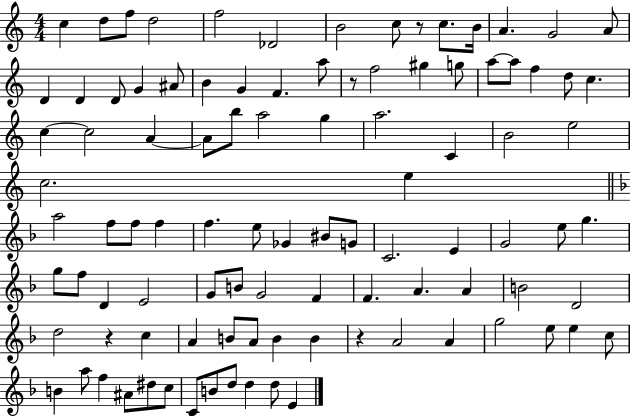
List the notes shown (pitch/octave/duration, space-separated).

C5/q D5/e F5/e D5/h F5/h Db4/h B4/h C5/e R/e C5/e. B4/s A4/q. G4/h A4/e D4/q D4/q D4/e G4/q A#4/e B4/q G4/q F4/q. A5/e R/e F5/h G#5/q G5/e A5/e A5/e F5/q D5/e C5/q. C5/q C5/h A4/q A4/e B5/e A5/h G5/q A5/h. C4/q B4/h E5/h C5/h. E5/q A5/h F5/e F5/e F5/q F5/q. E5/e Gb4/q B#4/e G4/e C4/h. E4/q G4/h E5/e G5/q. G5/e F5/e D4/q E4/h G4/e B4/e G4/h F4/q F4/q. A4/q. A4/q B4/h D4/h D5/h R/q C5/q A4/q B4/e A4/e B4/q B4/q R/q A4/h A4/q G5/h E5/e E5/q C5/e B4/q A5/e F5/q A#4/e D#5/e C5/e C4/e B4/e D5/e D5/q D5/e E4/q